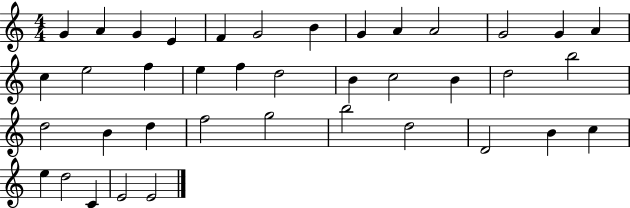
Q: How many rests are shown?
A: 0